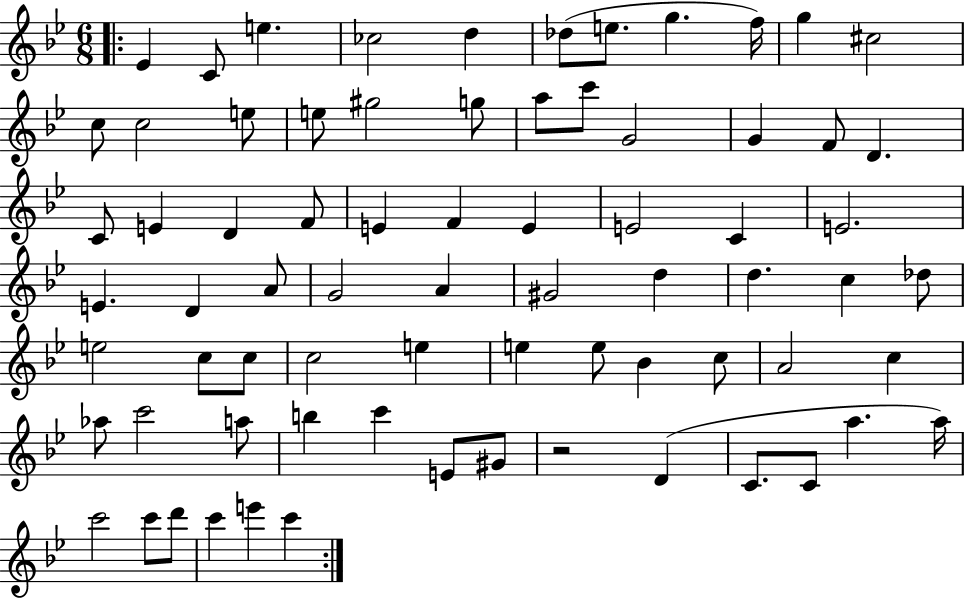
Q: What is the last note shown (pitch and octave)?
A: C6